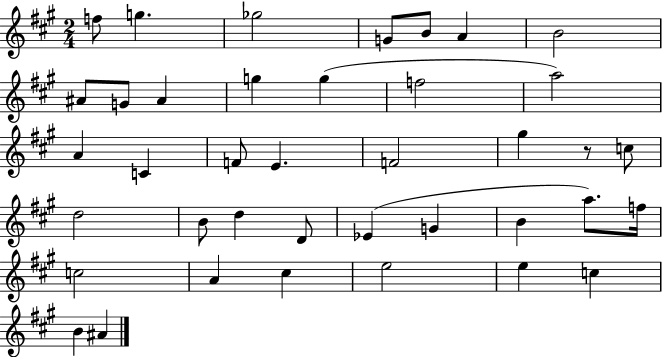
X:1
T:
M:2/4
L:1/8
K:A
=f =g3 | _g4 | =G B A2 | B4 |
^A =G ^A2 | =g2 (=g2 | =f4 | a4) |
A2 =C2 | =F E3 | =F4 | g2 z =c |
d4 | B d2 D | (_E2 =G2 | B2 a3/2) =f/2 |
=c4 | A2 c2 | e4 | e2 =c2 |
B2 ^A2 |]